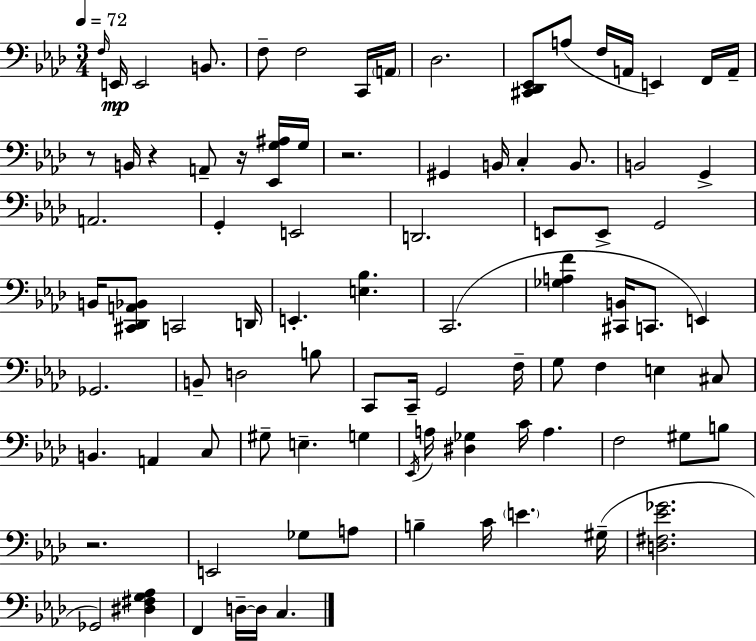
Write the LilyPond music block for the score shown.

{
  \clef bass
  \numericTimeSignature
  \time 3/4
  \key f \minor
  \tempo 4 = 72
  \grace { f16 }\mp e,16 e,2 b,8. | f8-- f2 c,16 \parenthesize a,16 | des2. | <cis, des, ees,>8 a8( f16 a,16 e,4) f,16 a,16-- | \break r8 b,16 r4 a,8-- r16 <ees, g ais>16 g16 | r2. | gis,4 b,16 c4-. b,8. | b,2 g,4-> | \break a,2. | g,4-. e,2 | d,2. | e,8 e,8-> g,2 | \break b,16 <cis, des, a, bes,>8 c,2 d,16 | e,4.-. <e bes>4. | c,2.( | <ges a f'>4 <cis, b,>16 c,8. e,4) | \break ges,2. | b,8-- d2 b8 | c,8 c,16-- g,2 f16-- | g8 f4 e4 cis8 | \break b,4. a,4 c8 | gis8-- e4.-- g4 | \acciaccatura { ees,16 } a16 <dis ges>4 c'16 a4. | f2 gis8 b8 | \break r2. | e,2 ges8 a8 | b4-- c'16 \parenthesize e'4. gis16--( | <d fis ees' ges'>2. | \break ges,2) <dis fis g aes>4 | f,4 d16--~ d16 c4. | \bar "|."
}